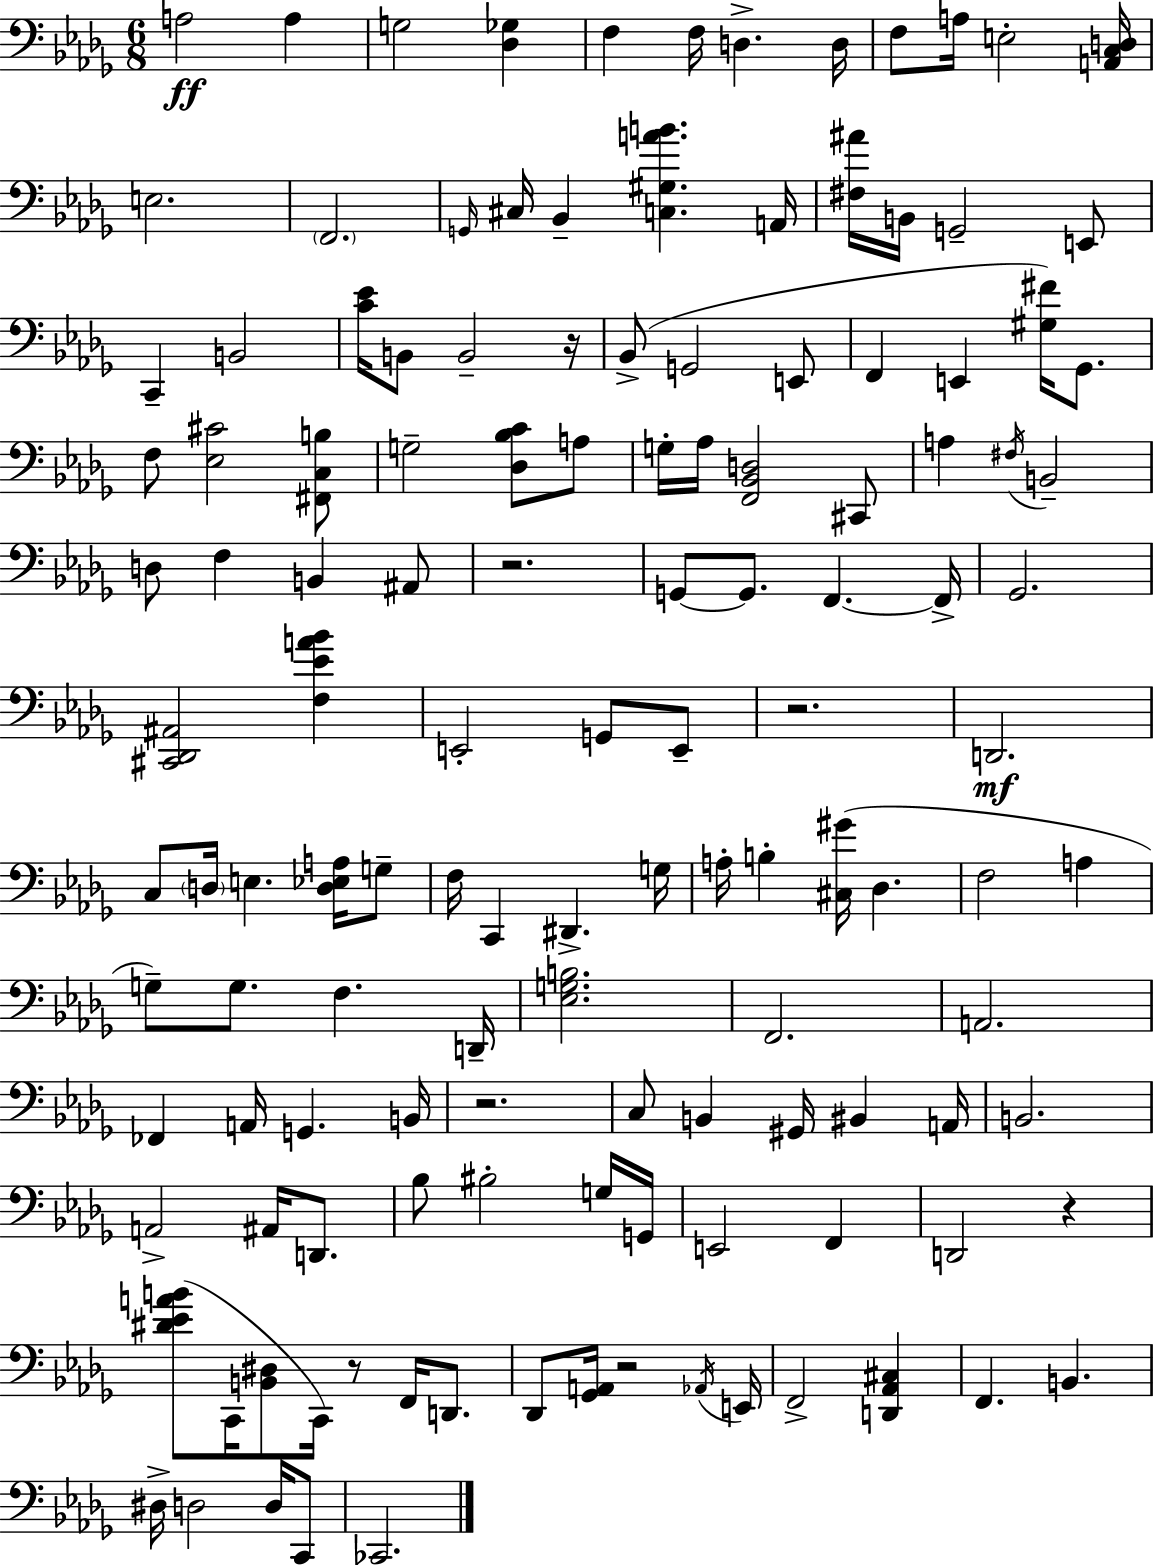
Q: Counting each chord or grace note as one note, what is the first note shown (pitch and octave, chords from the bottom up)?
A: A3